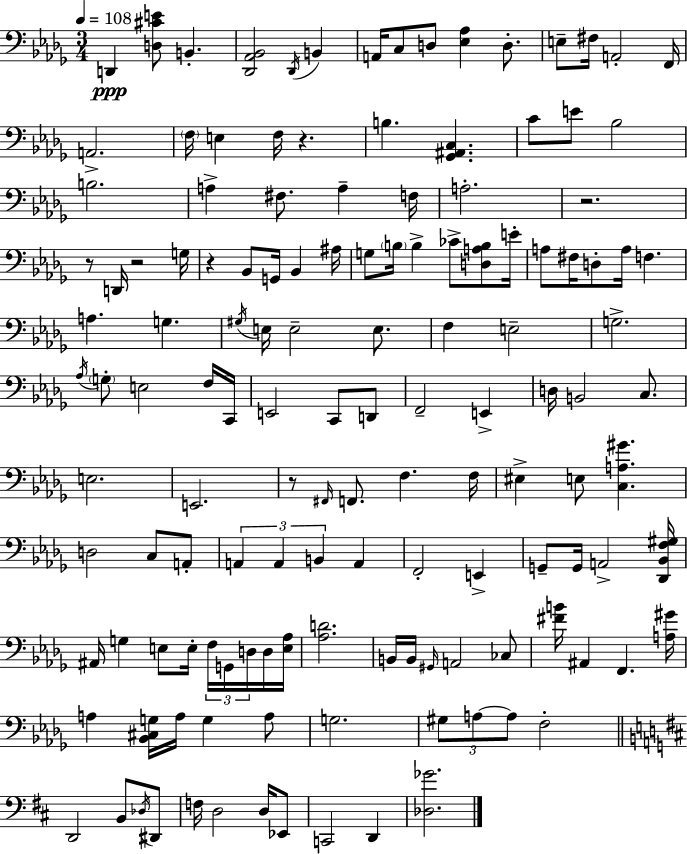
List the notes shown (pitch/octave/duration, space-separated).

D2/q [D3,C#4,E4]/e B2/q. [Db2,Ab2,Bb2]/h {Db2/s} B2/q A2/s C3/e D3/e [Eb3,Ab3]/q D3/e. E3/e F#3/s A2/h F2/s A2/h. F3/s E3/q F3/s R/q. B3/q. [Gb2,A#2,C3]/q. C4/e E4/e Bb3/h B3/h. A3/q F#3/e. A3/q F3/s A3/h. R/h. R/e D2/s R/h G3/s R/q Bb2/e G2/s Bb2/q A#3/s G3/e B3/s B3/q Cb4/e [D3,A3,B3]/e E4/s A3/e F#3/s D3/e A3/s F3/q. A3/q. G3/q. {G#3/s} E3/s E3/h E3/e. F3/q E3/h G3/h. {Ab3/s} G3/e E3/h F3/s C2/s E2/h C2/e D2/e F2/h E2/q D3/s B2/h C3/e. E3/h. E2/h. R/e {F#2/s} F2/e. F3/q. F3/s E#3/q E3/e [C3,A3,G#4]/q. D3/h C3/e A2/e 3(A2/q A2/q B2/q) A2/q F2/h E2/q G2/e G2/s A2/h [Db2,Bb2,F3,G#3]/s A#2/s G3/q E3/e E3/s 3(F3/s G2/s D3/s) D3/s [E3,Ab3]/s [Ab3,D4]/h. B2/s B2/s {G#2/s} A2/h Cb3/e [F#4,B4]/s A#2/q F2/q. [A3,G#4]/s A3/q [Bb2,C#3,G3]/s A3/s G3/q A3/e G3/h. 3(G#3/e A3/e A3/e) F3/h D2/h B2/e {Db3/s} D#2/e F3/s D3/h D3/s Eb2/e C2/h D2/q [Db3,Gb4]/h.